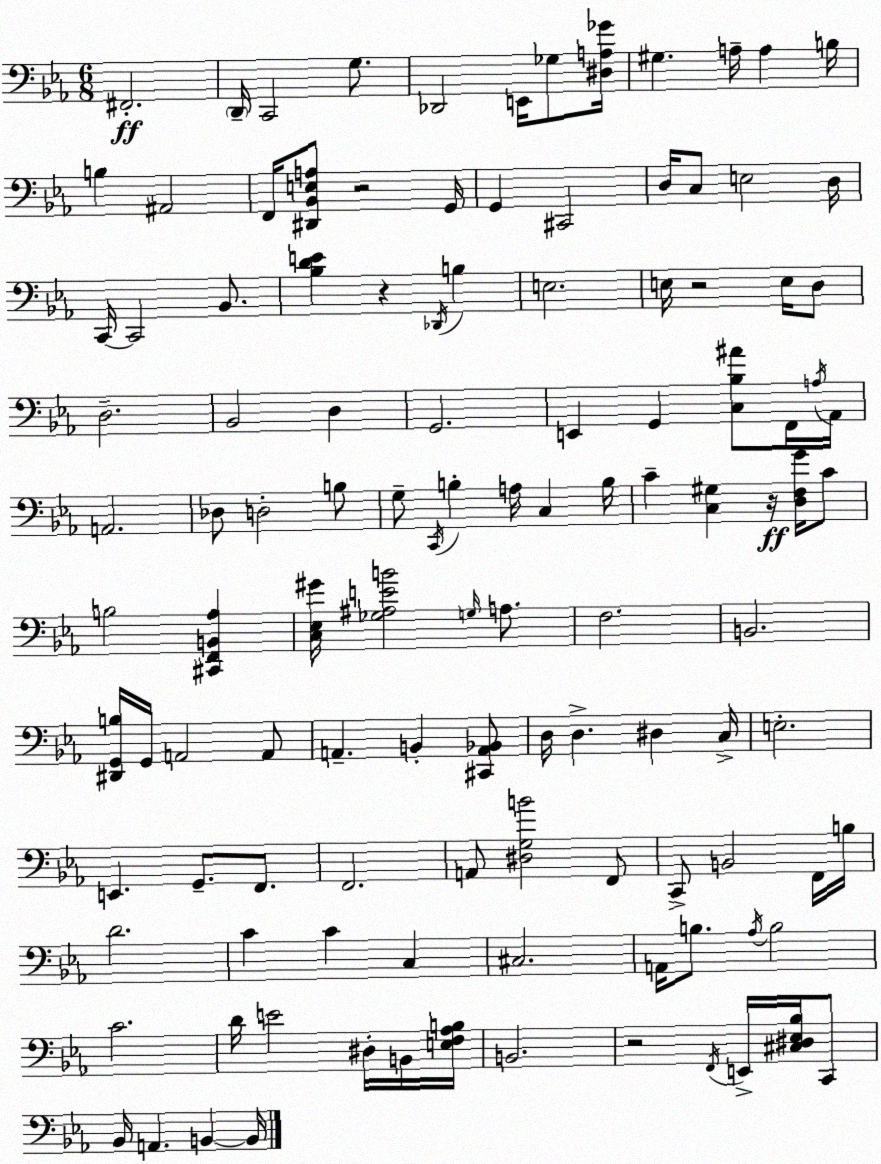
X:1
T:
M:6/8
L:1/8
K:Cm clef=bass
!ff!.^F,,6 | !tenuto!D,,/2 C,,4 G,3/2 | _D,,4 =E,,/2 _G, [^D,=A,_G]/2 | ^G,3 !tenuto!=A,/2 =A,2 =B,/2 |
=B,2 ^A,,4 | F,,/2 [^D,,B,,=E,=A,] z4 G,,/2 | G,,2 ^C,,4 | D,/2 C, =E,4 D,/2 |
C,,/2- C,,4 B,,3/2 | [B,D=E]2 z2 {/_D,,/2} =B,2 | =E,6 | =E,/2 z4 =E,/2 D, |
!tenuto!D,6 | B,,4 D,2 | G,,6 | =E,,2 G,,2 [C,B,^A] F,,/2 {/=A,/2} _A,,/2 |
=A,,6 | _D, .=D,4 =B, | !tenuto!G, {/C,,/2} .=B,2 =A,/2 C,2 =B,/2 | !tenuto!C2 [C,^G,]2 !ff!z/2 [D,F,=G]/2 C |
=B,4 [^C,,F,,=B,,A,]2 | [C,E,^G]/2 [_G,^A,=E=B]4 {=G,/2} =A,3/2 | F,6 | =B,,6 |
[^D,,G,,=B,]/2 G,,/2 =A,,4 =A,, | !tenuto!=A,,3 .=B,,2 [^C,,=A,,_B,,] | D,/2 !accent!D,3 ^D,2 !accent!C,/2 | .=E,6 |
=E,,3 !tenuto!G,,3/2 F,,3/2 | F,,6 | =A,, [^D,G,=B]4 F,, | !accent!C,, =B,,4 F,,/2 =B,/2 |
D6 | C2 C2 C,2 | ^C,6 | =A,,/2 =B,3/2 {/_A,/2} =B,4 |
C6 | D/2 =E4 .^D,/2 =B,,/2 [=E,F,A,=B,]/2 | =B,,6 | z4 {/F,,/2} !accent!=E,,/2 [^C,^D,_E,B,]/2 =C,, |
B,,/2 =A,,3 =B,,2- =B,,/2 |]